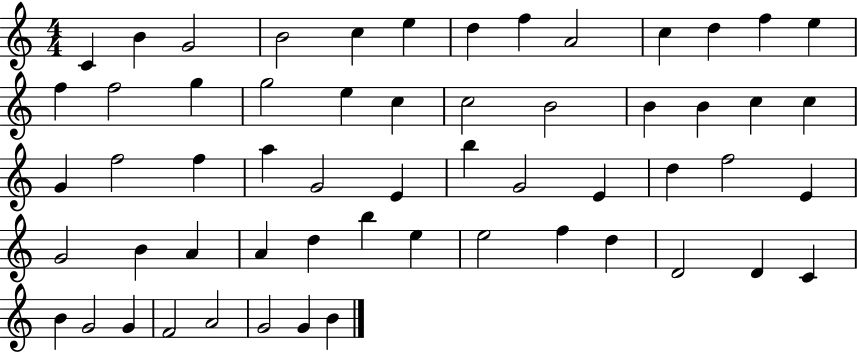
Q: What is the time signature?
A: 4/4